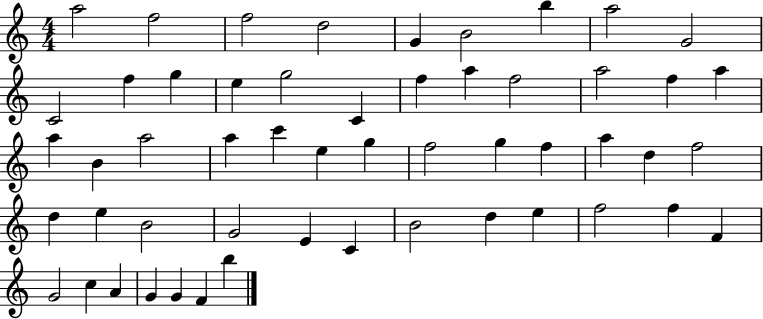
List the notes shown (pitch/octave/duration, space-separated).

A5/h F5/h F5/h D5/h G4/q B4/h B5/q A5/h G4/h C4/h F5/q G5/q E5/q G5/h C4/q F5/q A5/q F5/h A5/h F5/q A5/q A5/q B4/q A5/h A5/q C6/q E5/q G5/q F5/h G5/q F5/q A5/q D5/q F5/h D5/q E5/q B4/h G4/h E4/q C4/q B4/h D5/q E5/q F5/h F5/q F4/q G4/h C5/q A4/q G4/q G4/q F4/q B5/q